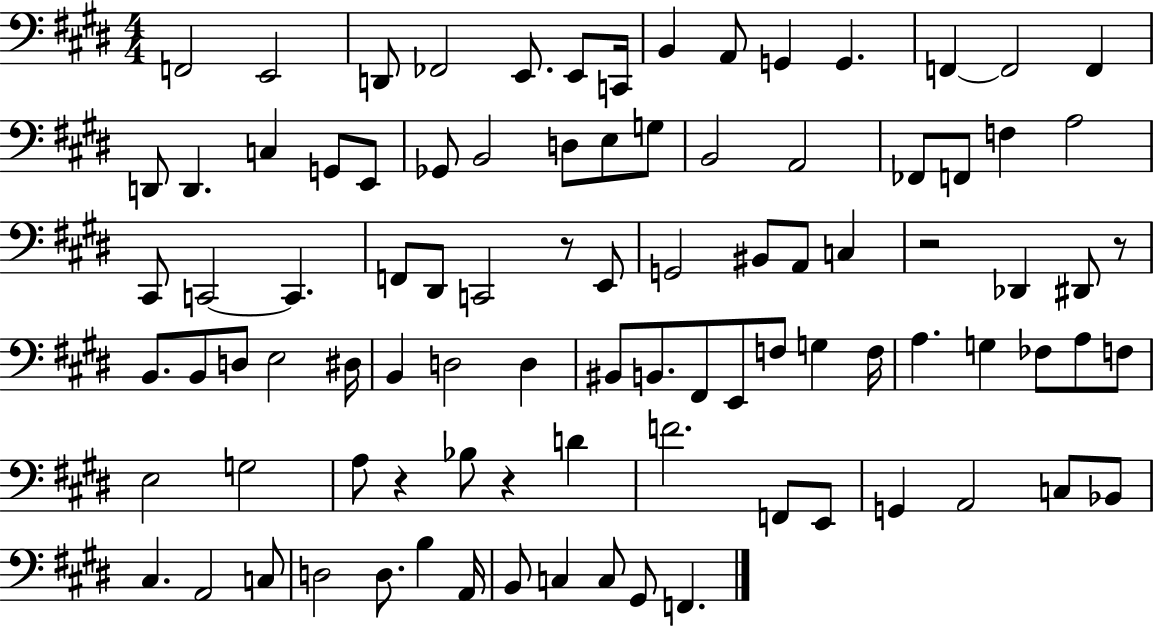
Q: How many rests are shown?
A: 5